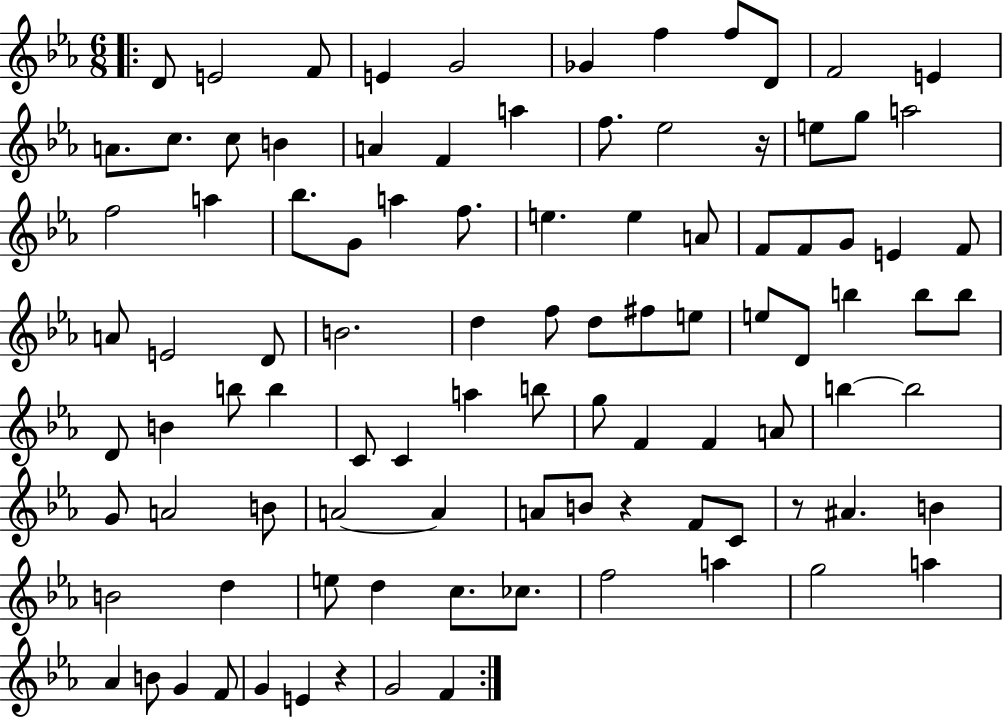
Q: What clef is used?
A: treble